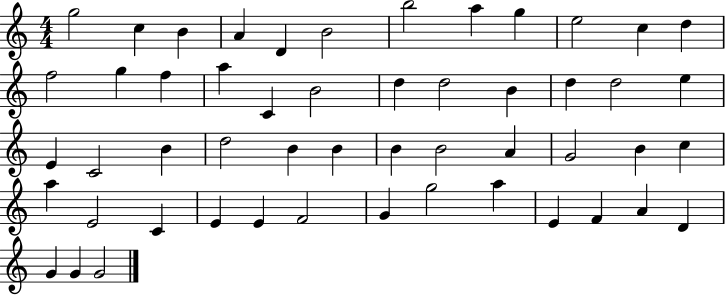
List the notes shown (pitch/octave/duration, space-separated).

G5/h C5/q B4/q A4/q D4/q B4/h B5/h A5/q G5/q E5/h C5/q D5/q F5/h G5/q F5/q A5/q C4/q B4/h D5/q D5/h B4/q D5/q D5/h E5/q E4/q C4/h B4/q D5/h B4/q B4/q B4/q B4/h A4/q G4/h B4/q C5/q A5/q E4/h C4/q E4/q E4/q F4/h G4/q G5/h A5/q E4/q F4/q A4/q D4/q G4/q G4/q G4/h